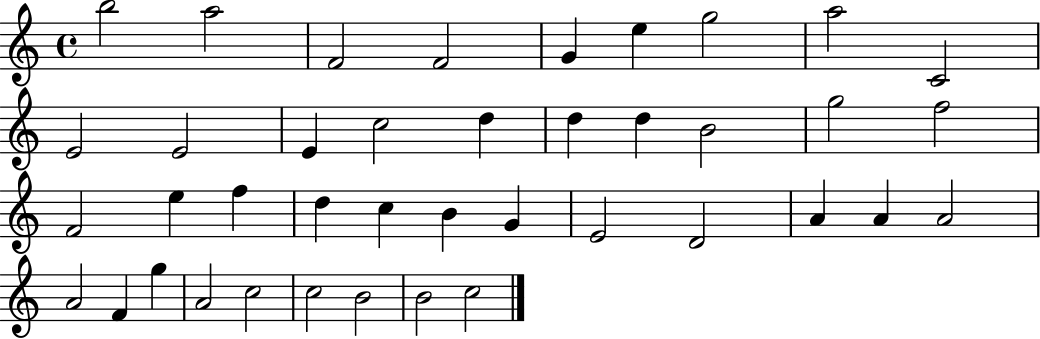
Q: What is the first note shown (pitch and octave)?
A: B5